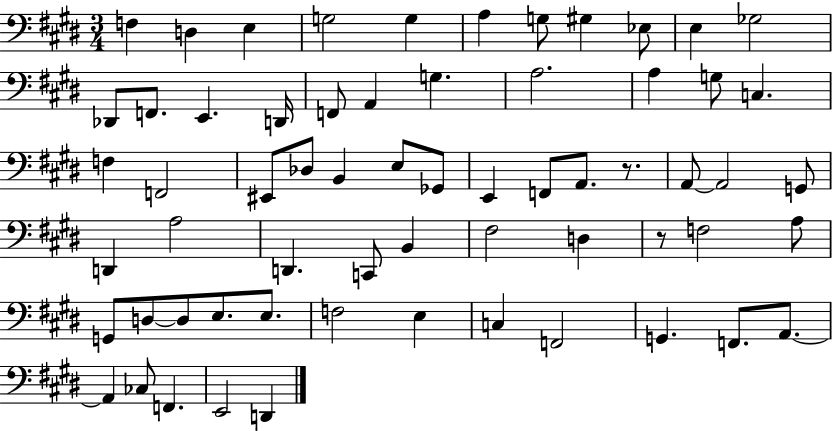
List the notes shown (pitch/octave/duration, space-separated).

F3/q D3/q E3/q G3/h G3/q A3/q G3/e G#3/q Eb3/e E3/q Gb3/h Db2/e F2/e. E2/q. D2/s F2/e A2/q G3/q. A3/h. A3/q G3/e C3/q. F3/q F2/h E#2/e Db3/e B2/q E3/e Gb2/e E2/q F2/e A2/e. R/e. A2/e A2/h G2/e D2/q A3/h D2/q. C2/e B2/q F#3/h D3/q R/e F3/h A3/e G2/e D3/e D3/e E3/e. E3/e. F3/h E3/q C3/q F2/h G2/q. F2/e. A2/e. A2/q Cb3/e F2/q. E2/h D2/q